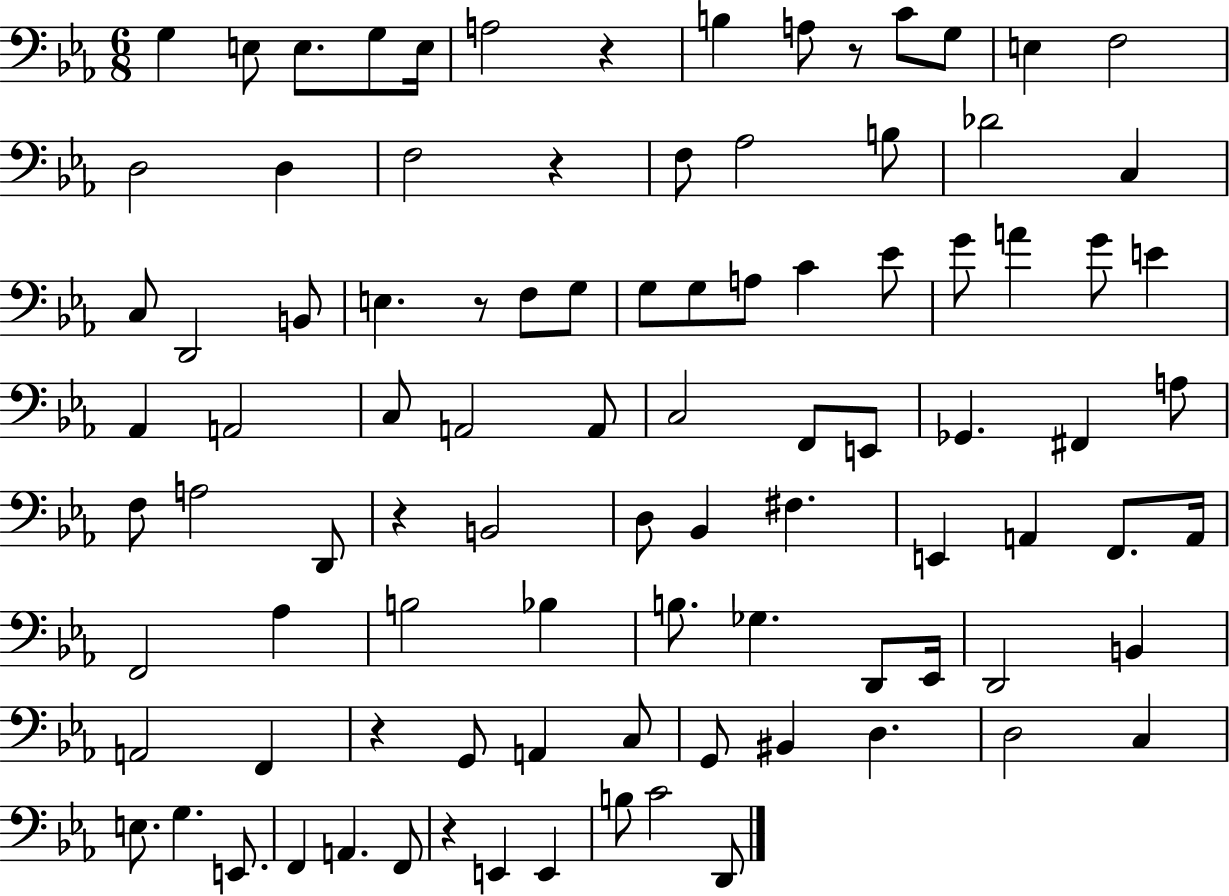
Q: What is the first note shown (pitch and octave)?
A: G3